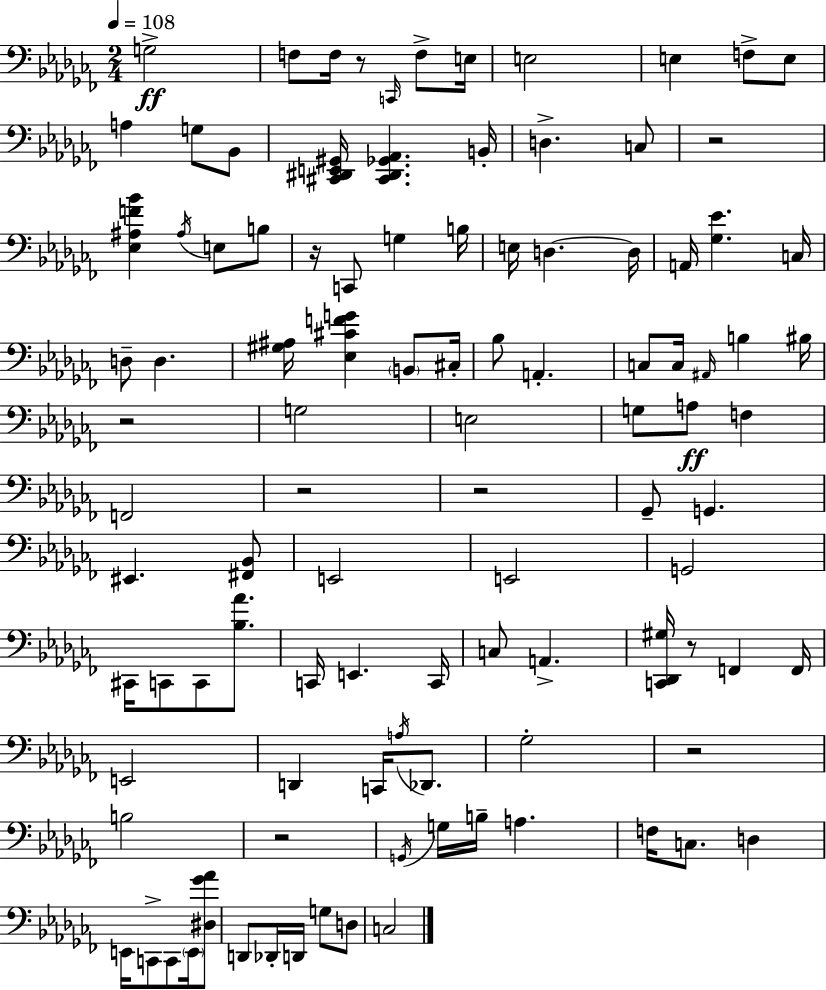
G3/h F3/e F3/s R/e {C2/s} F3/e E3/s E3/h E3/q F3/e E3/e A3/q G3/e Bb2/e [C#2,D#2,E2,G#2]/s [C#2,D#2,Gb2,Ab2]/q. B2/s D3/q. C3/e R/h [Eb3,A#3,F4,Bb4]/q {A#3/s} E3/e B3/e R/s C2/e G3/q B3/s E3/s D3/q. D3/s A2/s [Gb3,Eb4]/q. C3/s D3/e D3/q. [G#3,A#3]/s [Eb3,C#4,F4,G4]/q B2/e C#3/s Bb3/e A2/q. C3/e C3/s {A#2/s} B3/q B#3/s R/h G3/h E3/h G3/e A3/e F3/q F2/h R/h R/h Gb2/e G2/q. E#2/q. [F#2,Bb2]/e E2/h E2/h G2/h C#2/s C2/e C2/e [Bb3,Ab4]/e. C2/s E2/q. C2/s C3/e A2/q. [C2,Db2,G#3]/s R/e F2/q F2/s E2/h D2/q C2/s {A3/s} Db2/e. Gb3/h R/h B3/h R/h {G2/s} G3/s B3/s A3/q. F3/s C3/e. D3/q E2/s C2/e C2/e E2/s [D#3,Gb4,Ab4]/e D2/e Db2/s D2/s G3/e D3/e C3/h